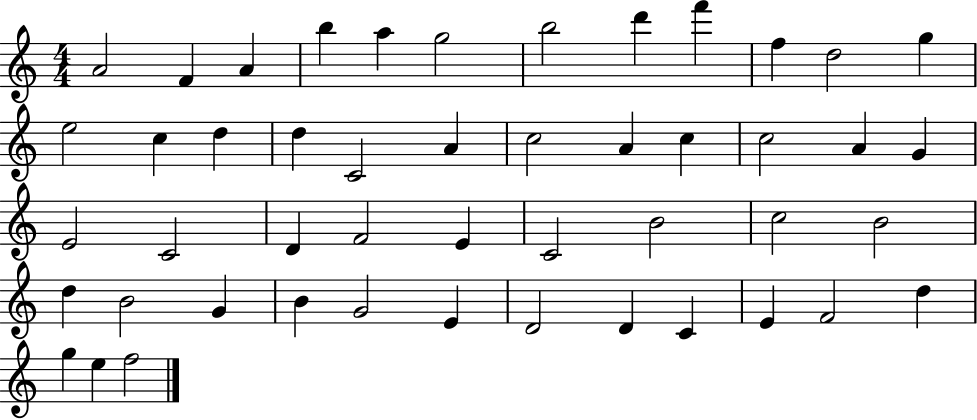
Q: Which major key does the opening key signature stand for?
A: C major